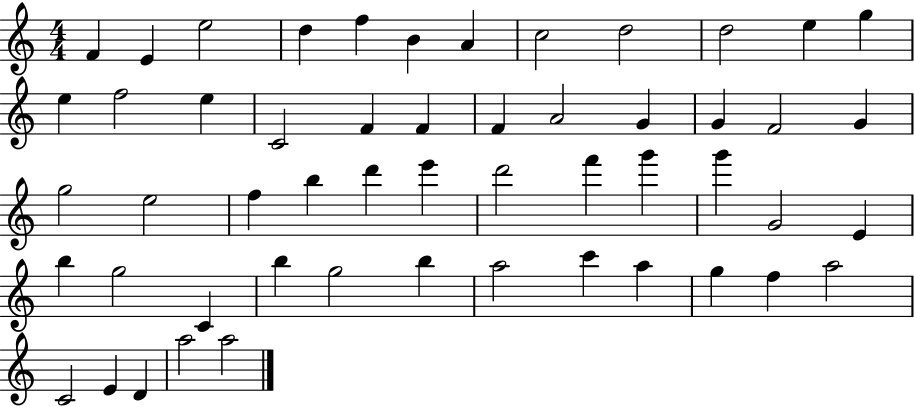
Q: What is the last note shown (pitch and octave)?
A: A5